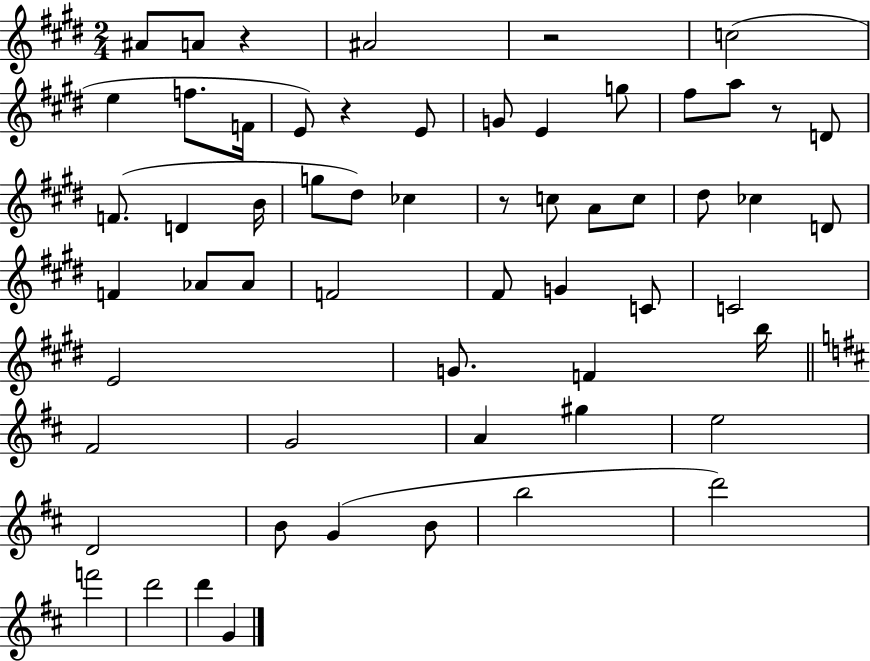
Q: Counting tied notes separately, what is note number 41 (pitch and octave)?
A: G4